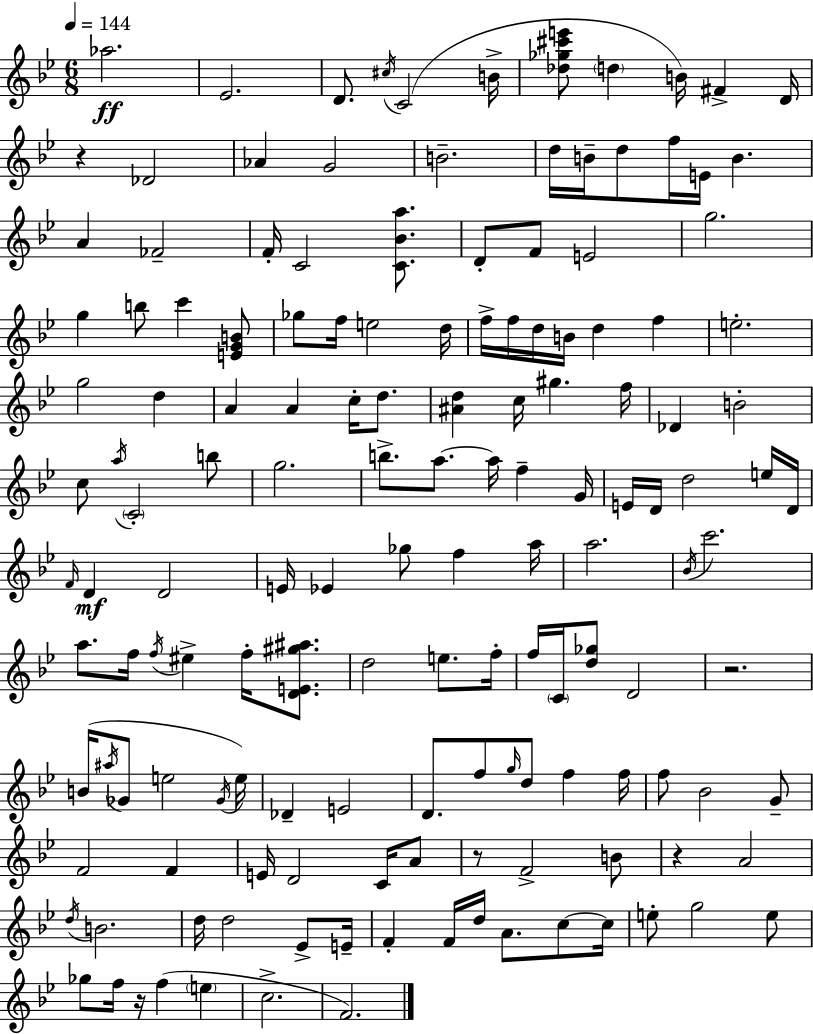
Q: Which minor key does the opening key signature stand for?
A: G minor